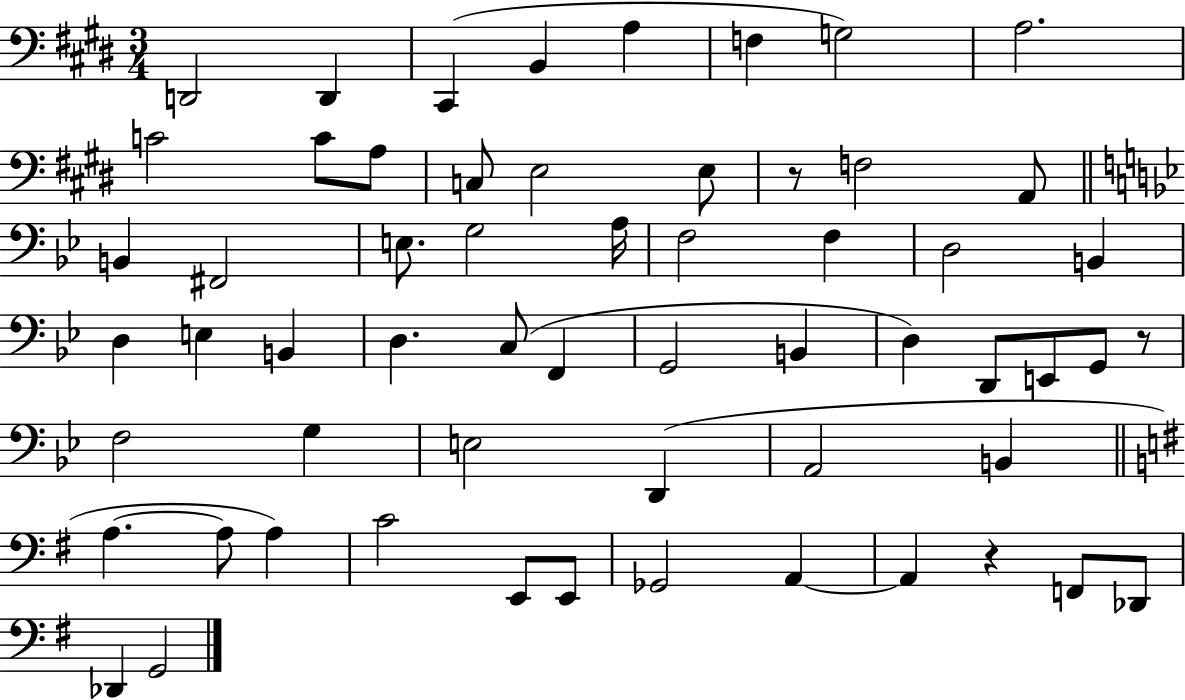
X:1
T:
M:3/4
L:1/8
K:E clef=bass
=D,,4 =D,,2 | (C,,2 B,,2 A,2 | =F,2 =G,4) | A,6 |
=C4 =C A, | =C, E,4 E, | z =F,4 A,, ||
K:Bb clef=bass
=B,,2 ^F,,4 | =E,3/2 G,4 A,/2 | F,4 F,2 | D,4 =B,,2 |
D,2 =E,2 =B,,2 | D,3 (C, F,,2 | G,,4 =B,,2 | D,2) D,, =E,, G,, z |
F,4 G,2 | =E,4 (D,,2 | A,,4 =B,,2 ||
K:G clef=bass
A,3- A, A,2) | C4 E,, E,, | _G,,4 A,,2- | A,,2 z2 =F,, _D,, |
_D,,2 G,,4 |]